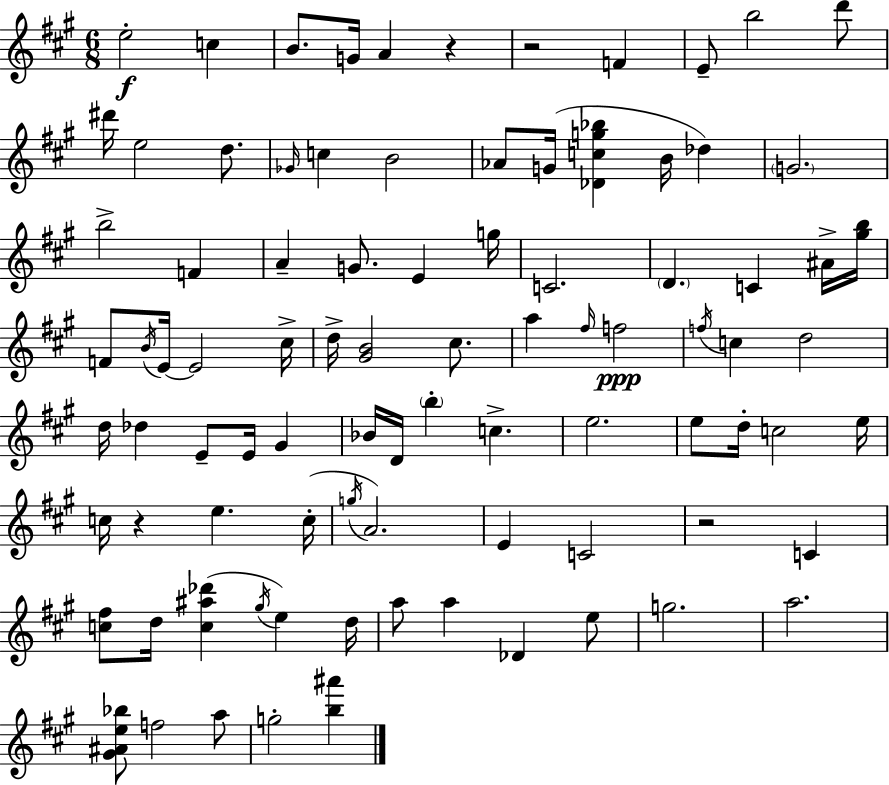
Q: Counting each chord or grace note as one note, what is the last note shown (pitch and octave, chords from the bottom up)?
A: [B5,A#6]